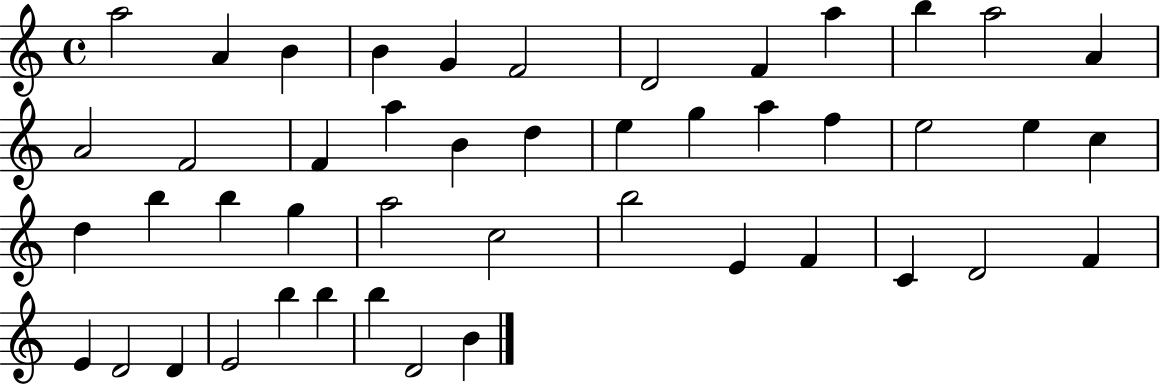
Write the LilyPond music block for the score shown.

{
  \clef treble
  \time 4/4
  \defaultTimeSignature
  \key c \major
  a''2 a'4 b'4 | b'4 g'4 f'2 | d'2 f'4 a''4 | b''4 a''2 a'4 | \break a'2 f'2 | f'4 a''4 b'4 d''4 | e''4 g''4 a''4 f''4 | e''2 e''4 c''4 | \break d''4 b''4 b''4 g''4 | a''2 c''2 | b''2 e'4 f'4 | c'4 d'2 f'4 | \break e'4 d'2 d'4 | e'2 b''4 b''4 | b''4 d'2 b'4 | \bar "|."
}